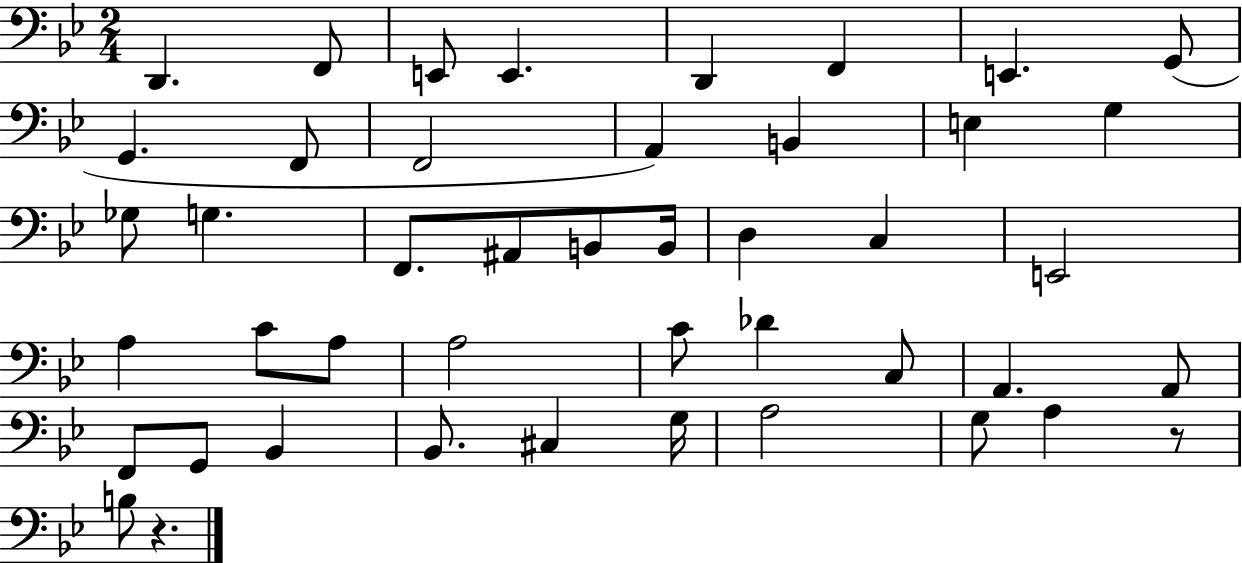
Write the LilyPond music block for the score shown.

{
  \clef bass
  \numericTimeSignature
  \time 2/4
  \key bes \major
  d,4. f,8 | e,8 e,4. | d,4 f,4 | e,4. g,8( | \break g,4. f,8 | f,2 | a,4) b,4 | e4 g4 | \break ges8 g4. | f,8. ais,8 b,8 b,16 | d4 c4 | e,2 | \break a4 c'8 a8 | a2 | c'8 des'4 c8 | a,4. a,8 | \break f,8 g,8 bes,4 | bes,8. cis4 g16 | a2 | g8 a4 r8 | \break b8 r4. | \bar "|."
}